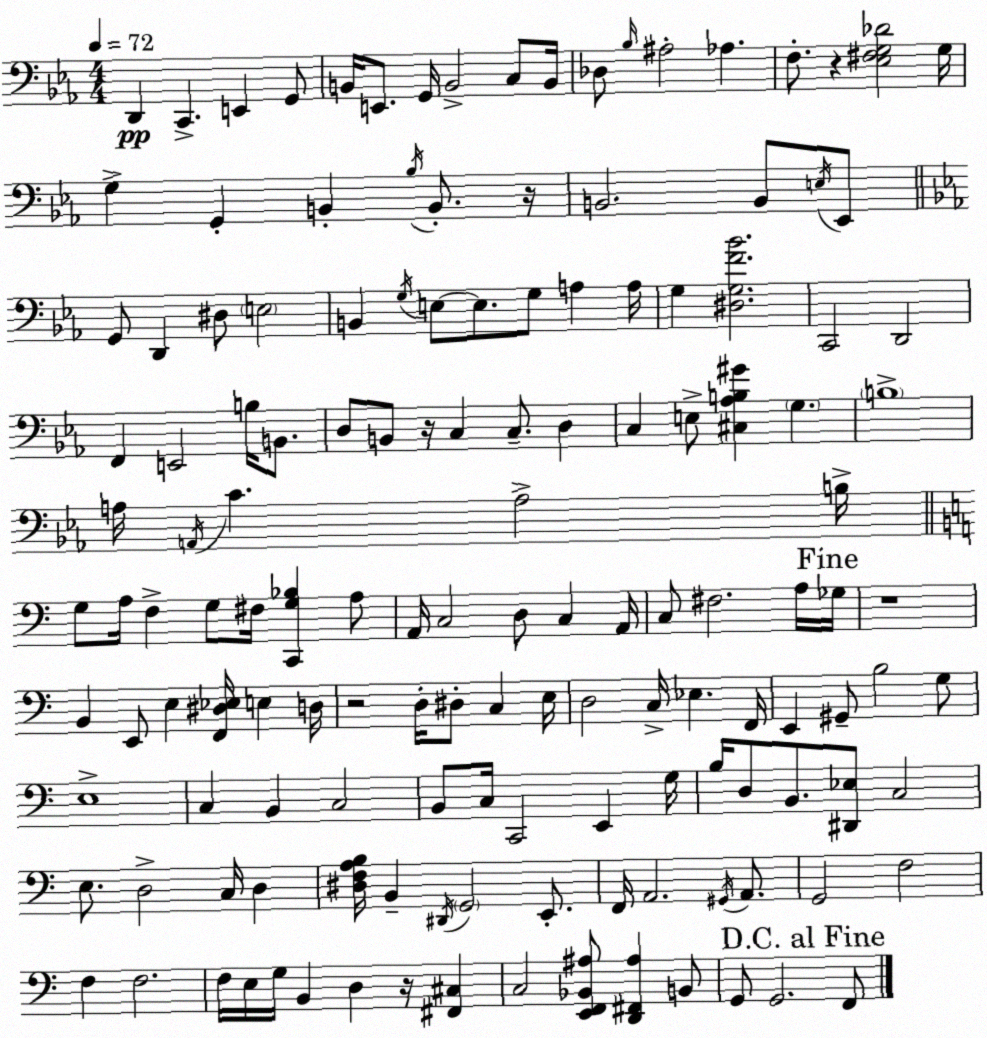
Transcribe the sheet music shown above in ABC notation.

X:1
T:
M:4/4
L:1/8
Q:1/4=72
K:Cm clef=bass
!pp!D,,2 !accent!C,,3 =E,,2 G,, | =B,,/2 =E,,3/2 G,,/2 !accent!=B,,4 C, =B,,/2 | _D, {B,/2} .^A,4 _A,3 | .F,3/2 z2 [E,^F,G,_D]4 G,/2 |
!accent!G,2 .G,,2 .=B,,2 {/_B,/2} .=B,,3/2 z/2 | =B,,6 =B,, {/=E,/2} _E,, ||
K:Eb clef=bass
G,, D,,2 ^D, =E,4 | =B,,2 {/G,/2} =E,- =E,3/2 G, =A,2 =A,/2 | G,2 [^D,G,FB]6 | C,,4 D,,4 |
F,,2 =E,,4 =B,/2 =B,,3/2 | D, =B,, z/2 C,2 !tenuto!C,3/2 D,2 | C,2 !accent!=E, [^C,A,=B,^G]2 =G,3 | !accent!=B,8 |
=A,/2 {/=A,,/2} C3 !accent!=A,4 !accent!=B,/2 ||
K:Am clef=bass
G, A,/2 !accent!F,2 G, ^F,/2 [C,,G,_B,]2 A, | A,,/2 C,4 D, C,2 A,,/2 | C, ^F,6 A,/2 _G,/2 "^Fine"| z8 |
B,,2 E,, E,2 [F,,^D,_E,]/2 =E,2 =D,/2 | z4 .D,/2 .^D, C,2 E,/2 | D,4 !accent!C,/2 _E,3 F,,/2 | E,,2 !tenuto!^G,, B,4 =G, |
!accent!E,8 | C,2 B,,2 C,4 | B,, C,/2 C,,4 E,,2 G,/2 | B,/2 D, B,,3/2 [^D,,_E,] C,4 |
E,3/2 !accent!D,4 C,/2 D,2 | [^D,F,A,B,]/2 !tenuto!B,,2 {/^D,,/2} G,,4 .E,,3/2 | F,,/2 A,,6 {/^G,,/2} A,,3/2 | G,,4 F,4 |
F,2 F,6 | F,/2 E,/2 G,/2 B,,2 D,2 z/2 [^F,,^C,]2 | C,4 [E,,F,,_B,,^A,] [D,,^F,,^A,]2 =B,, | G,, G,,6 F,, "^D.C. al Fine"|]